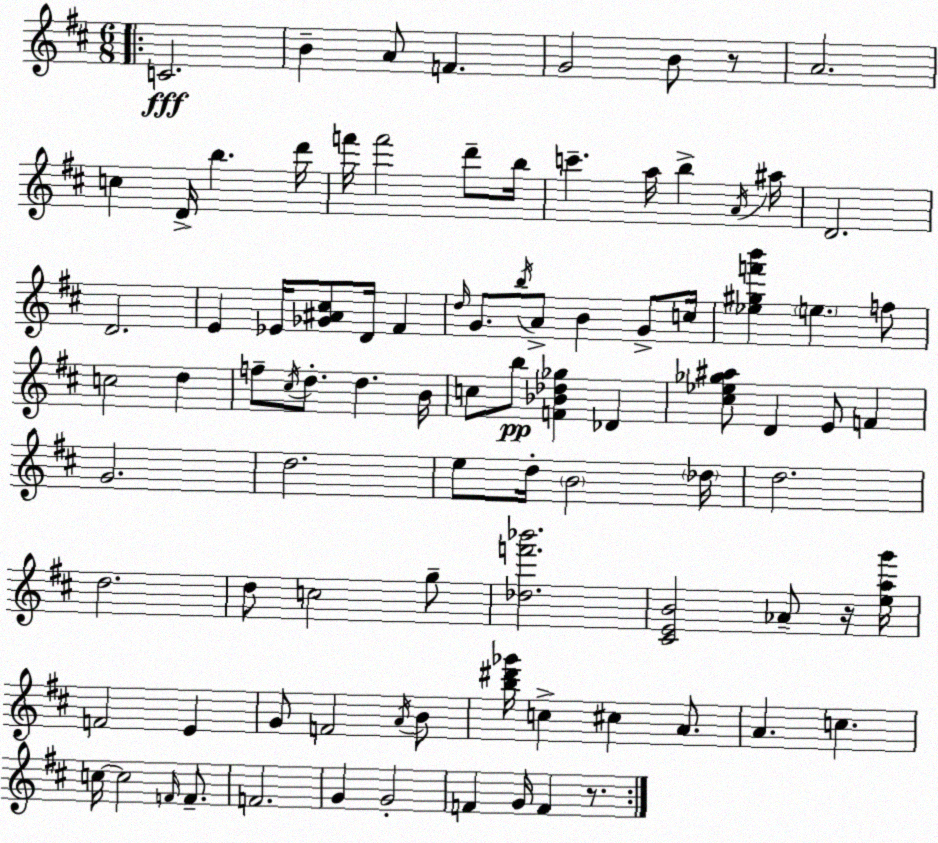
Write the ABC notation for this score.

X:1
T:
M:6/8
L:1/8
K:D
|: !fff!=C6 | !tenuto!B2 A =F3 | G4 B z | A6 |
=c2 !accent!D/2 b3 d'/2 | =f'/2 =f'4 !tenuto!d' b/2 | !tenuto!=c'3 a/2 !accent!b2 {/A/2} ^a/2 | D6 |
D6 | E2 _E/2 [_G^Ac] D/2 F2 | {d/2} G3/2 {/b/2} !accent!A B2 !accent!G =c/2 | [_e^g=f'b']2 =e3 =f |
=c4 d2 | !tenuto!=f {/c/2} .d3/2 d3 B/2 | =c !pp!b [=F_B_d_g]2 _D2 | [c_e_g^a] D2 =E =F2 |
G6 | d6 | e .d/2 B4 _d/2 | d6 |
d6 | d =c4 !tenuto!g | [_d=f'_b']6 | [CEB]4 !tenuto!_A z/2 [e=ag']/2 |
=F4 E2 | G =F4 {/A/2} B | [b^d'_g']/2 !accent!=c2 ^c2 A3/2 | A3 =c3 |
=c/2- =c4 {=F/2} !tenuto!=F3/2 | =F6 | G2 .G4 | =F2 G/2 =F2 z3/2 :|